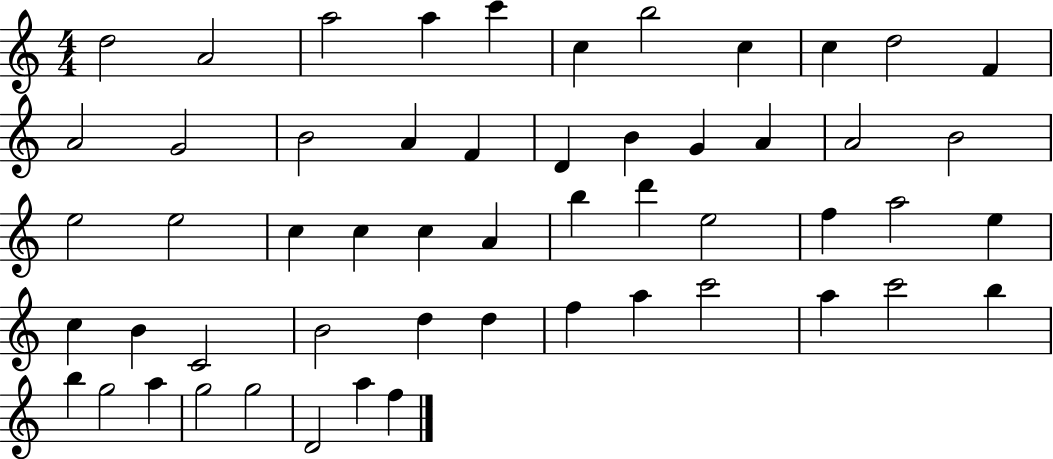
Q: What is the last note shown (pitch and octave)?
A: F5